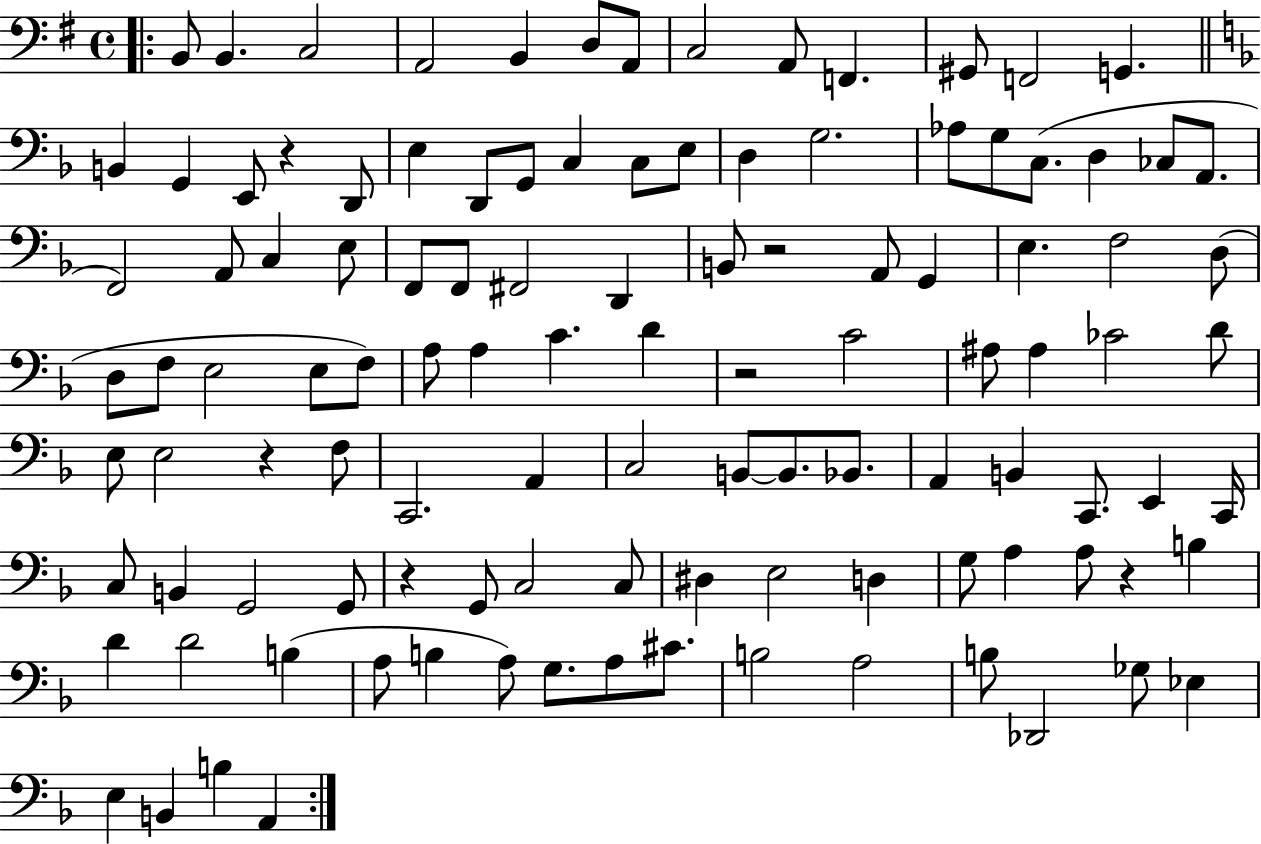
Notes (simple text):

B2/e B2/q. C3/h A2/h B2/q D3/e A2/e C3/h A2/e F2/q. G#2/e F2/h G2/q. B2/q G2/q E2/e R/q D2/e E3/q D2/e G2/e C3/q C3/e E3/e D3/q G3/h. Ab3/e G3/e C3/e. D3/q Cb3/e A2/e. F2/h A2/e C3/q E3/e F2/e F2/e F#2/h D2/q B2/e R/h A2/e G2/q E3/q. F3/h D3/e D3/e F3/e E3/h E3/e F3/e A3/e A3/q C4/q. D4/q R/h C4/h A#3/e A#3/q Cb4/h D4/e E3/e E3/h R/q F3/e C2/h. A2/q C3/h B2/e B2/e. Bb2/e. A2/q B2/q C2/e. E2/q C2/s C3/e B2/q G2/h G2/e R/q G2/e C3/h C3/e D#3/q E3/h D3/q G3/e A3/q A3/e R/q B3/q D4/q D4/h B3/q A3/e B3/q A3/e G3/e. A3/e C#4/e. B3/h A3/h B3/e Db2/h Gb3/e Eb3/q E3/q B2/q B3/q A2/q